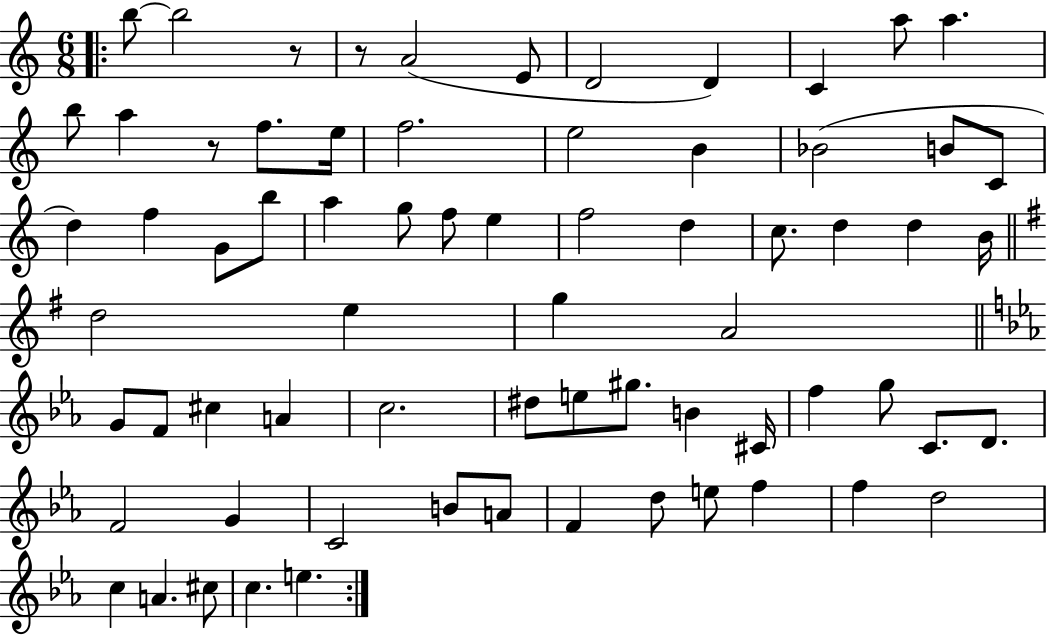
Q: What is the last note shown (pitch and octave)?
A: E5